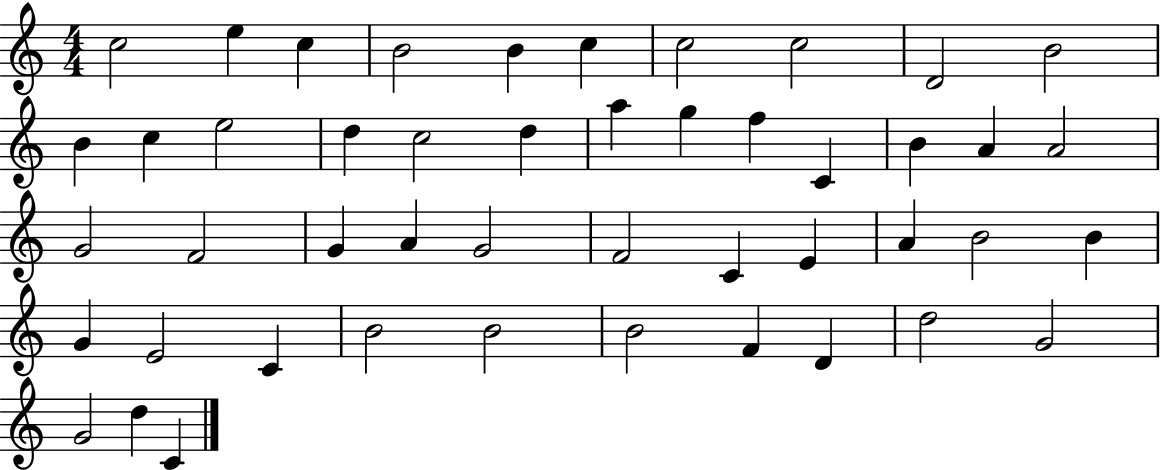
C5/h E5/q C5/q B4/h B4/q C5/q C5/h C5/h D4/h B4/h B4/q C5/q E5/h D5/q C5/h D5/q A5/q G5/q F5/q C4/q B4/q A4/q A4/h G4/h F4/h G4/q A4/q G4/h F4/h C4/q E4/q A4/q B4/h B4/q G4/q E4/h C4/q B4/h B4/h B4/h F4/q D4/q D5/h G4/h G4/h D5/q C4/q